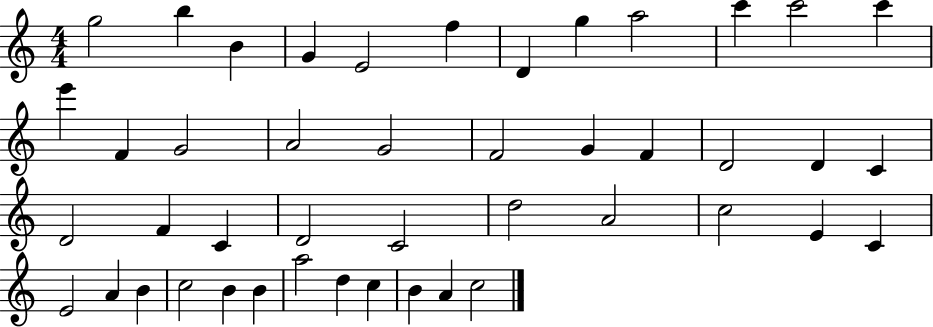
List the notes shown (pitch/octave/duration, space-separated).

G5/h B5/q B4/q G4/q E4/h F5/q D4/q G5/q A5/h C6/q C6/h C6/q E6/q F4/q G4/h A4/h G4/h F4/h G4/q F4/q D4/h D4/q C4/q D4/h F4/q C4/q D4/h C4/h D5/h A4/h C5/h E4/q C4/q E4/h A4/q B4/q C5/h B4/q B4/q A5/h D5/q C5/q B4/q A4/q C5/h